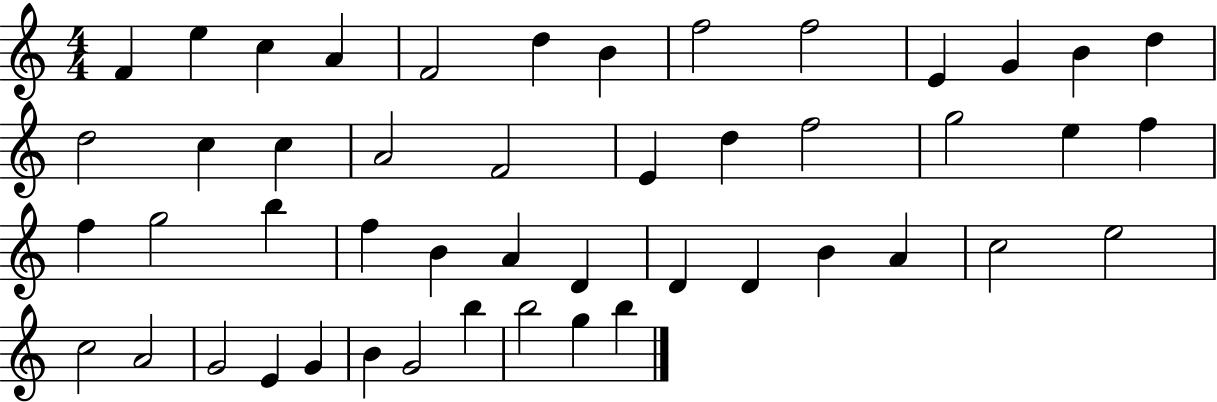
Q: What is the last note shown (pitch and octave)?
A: B5